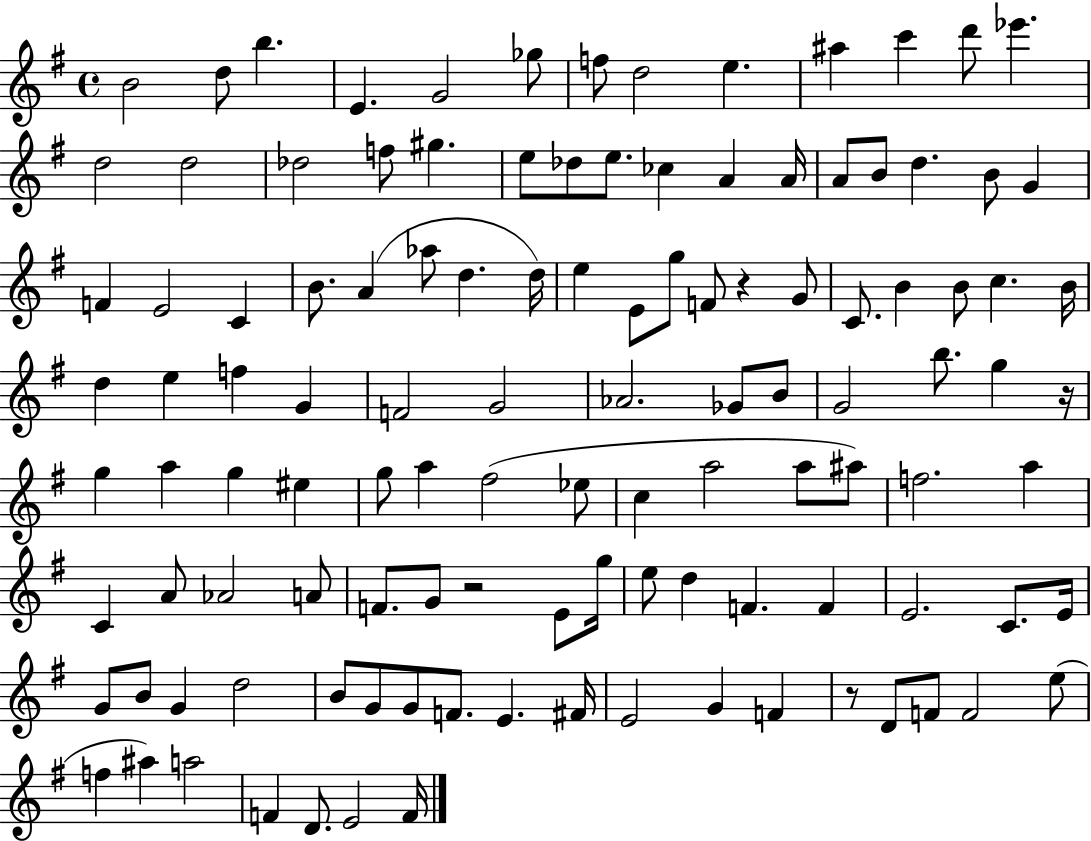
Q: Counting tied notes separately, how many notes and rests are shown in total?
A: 116